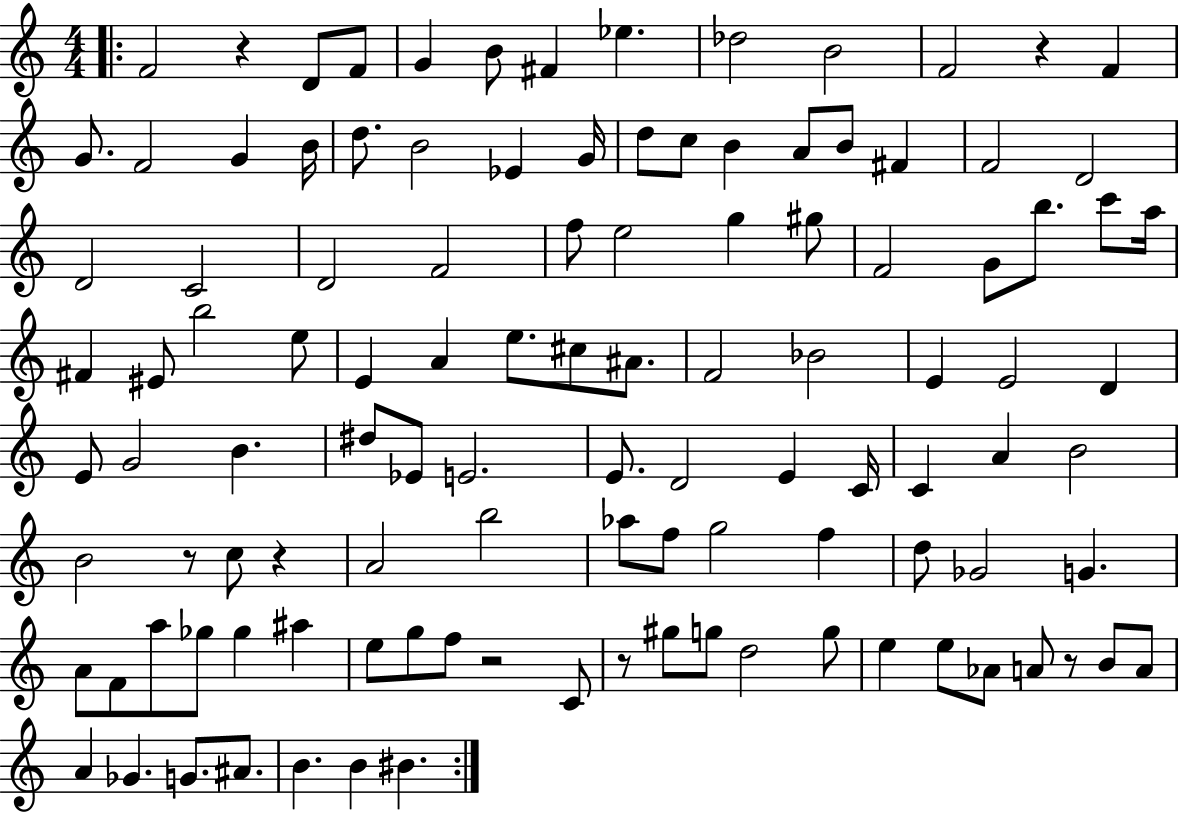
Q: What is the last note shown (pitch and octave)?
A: B#4